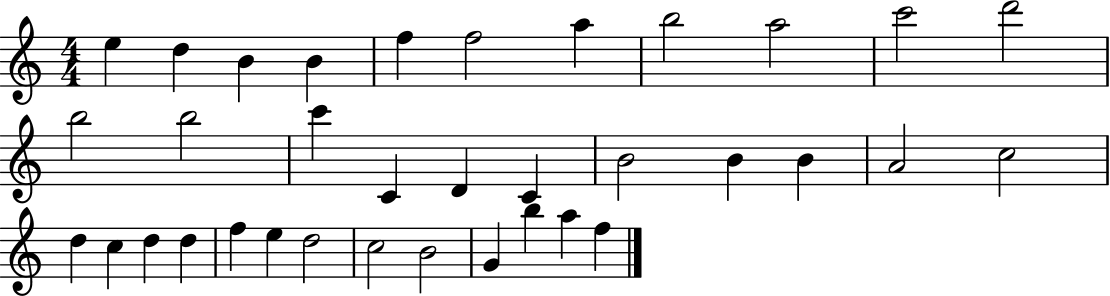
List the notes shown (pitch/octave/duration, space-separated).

E5/q D5/q B4/q B4/q F5/q F5/h A5/q B5/h A5/h C6/h D6/h B5/h B5/h C6/q C4/q D4/q C4/q B4/h B4/q B4/q A4/h C5/h D5/q C5/q D5/q D5/q F5/q E5/q D5/h C5/h B4/h G4/q B5/q A5/q F5/q